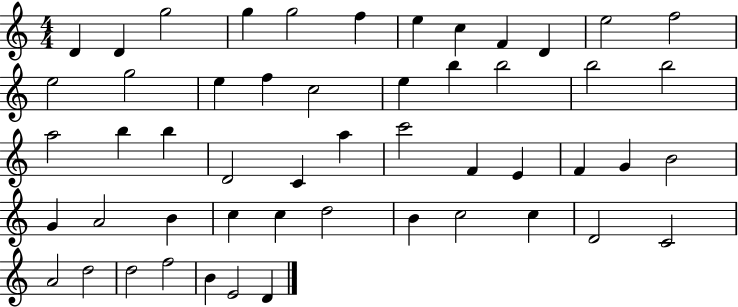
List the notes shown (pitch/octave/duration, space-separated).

D4/q D4/q G5/h G5/q G5/h F5/q E5/q C5/q F4/q D4/q E5/h F5/h E5/h G5/h E5/q F5/q C5/h E5/q B5/q B5/h B5/h B5/h A5/h B5/q B5/q D4/h C4/q A5/q C6/h F4/q E4/q F4/q G4/q B4/h G4/q A4/h B4/q C5/q C5/q D5/h B4/q C5/h C5/q D4/h C4/h A4/h D5/h D5/h F5/h B4/q E4/h D4/q